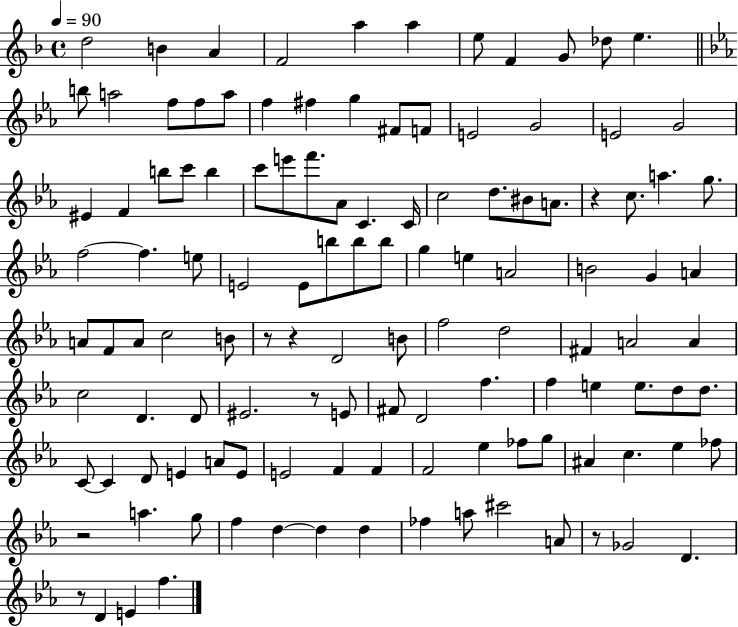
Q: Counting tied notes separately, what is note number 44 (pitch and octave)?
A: F5